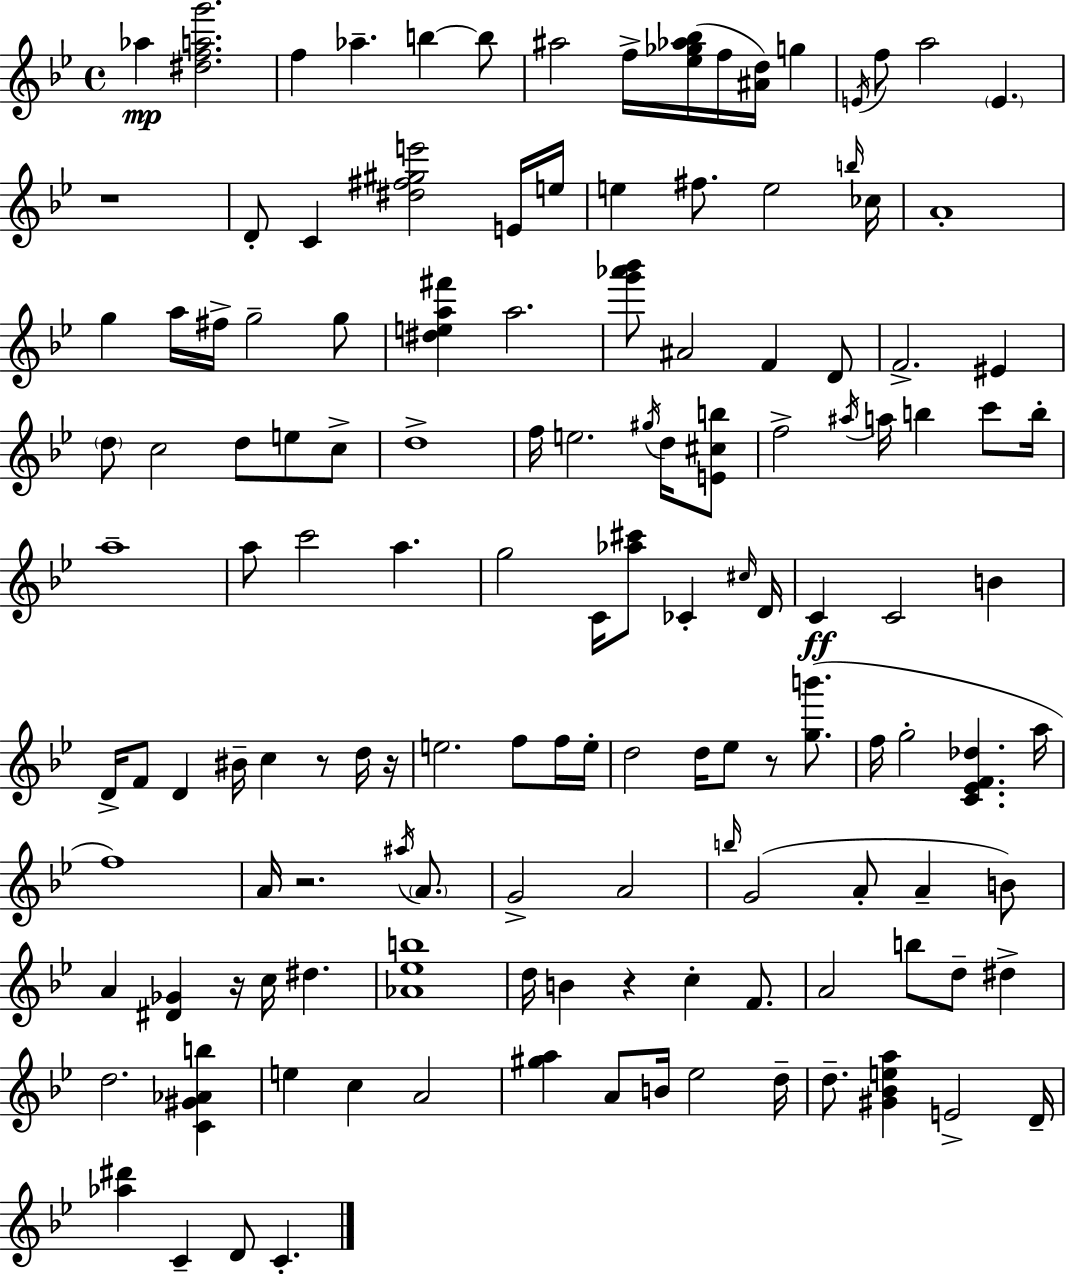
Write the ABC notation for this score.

X:1
T:
M:C
L:1/8
K:Bb
!mp!_a2 [^df=ag']6 | f2 !tenuto!_a3 =b2- =b | ^a4 !accent!f/2 ([e_g_ab]/2 f/2 [^Ad]/2) =g2 | {/=E/2} f a4 =E3 |
z8 | .D C2 [^d^f^g=e']4 =E/2 =e/2 | =e2 ^f3/2 =e4 {=b/2} _c/2 | .A8 |
g2 a/2 !accent!^f/2 !tenuto!g4 g | [^d=ea^f']2 a6 | [g'_a'b'] ^A4 F2 D | !accent!F6 ^E2 |
d c4 d =e !accent!c | !accent!d8 | f/2 =e6 {/^g/2} d/2 [=E^c=b] | !accent!f4 {/^a/2} =a/2 =b2 c' .=b/2 |
!tenuto!a8 | a c'4 a3 | g4 C/2 [_a^c'] ._C2 {^c/2} D/2 | !ff!C2 C4 =B2 |
!accent!D/2 F D2 !tenuto!^B/2 c2 z d/2 z/2 | =e6 f f/2 .=e/2 | d4 d/2 e z ([g=b']3/2 | f/2 .g4 [CEF_d]3 a/2 |
f8) | A/2 z6 {/^a/2} =A3/2 | !accent!G4 A4 | {=b/2} (G4 .A !tenuto!A2 =B) |
A2 [^D_G]2 z/2 c/2 ^d3 | [_Ae=b]8 | d/2 =B2 z2 .c2 F3/2 | A4 =b !tenuto!d !accent!^d2 |
d6 [C^G_A=b]2 | =e2 c2 A4 | [^ga]2 A =B/2 e4 !tenuto!d/2 | !tenuto!d3/2 [^GB=ea]2 !accent!=E4 !tenuto!D/2 |
[_a^d']2 !tenuto!C2 =D .C3 |]